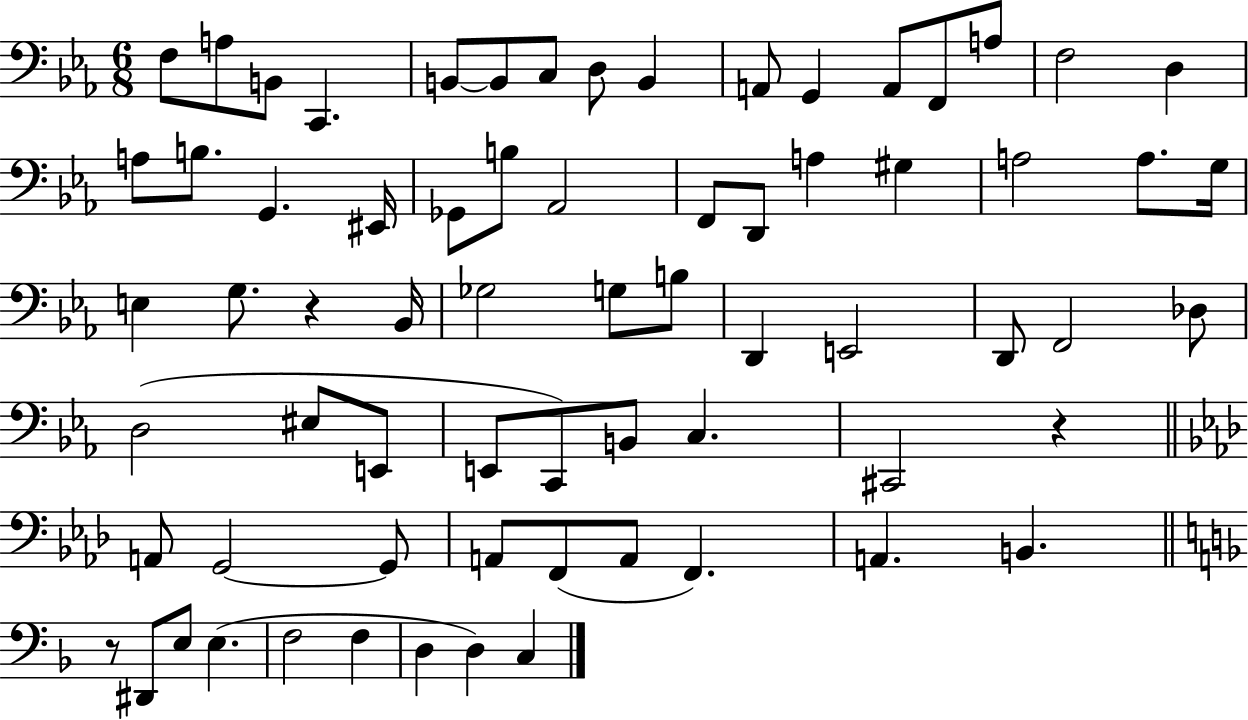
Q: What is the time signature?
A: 6/8